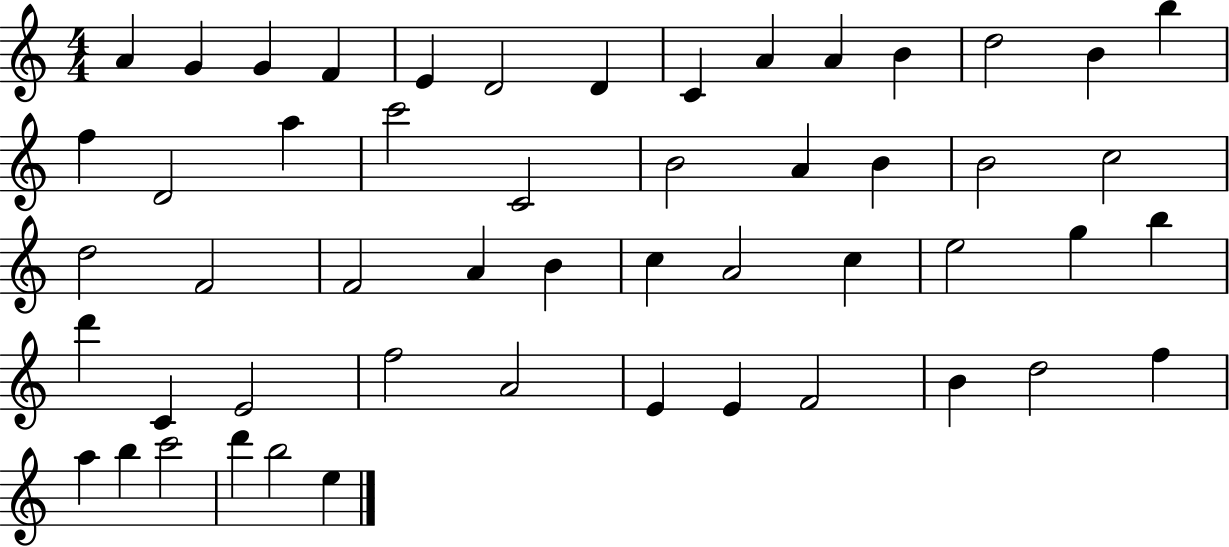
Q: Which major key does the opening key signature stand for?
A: C major